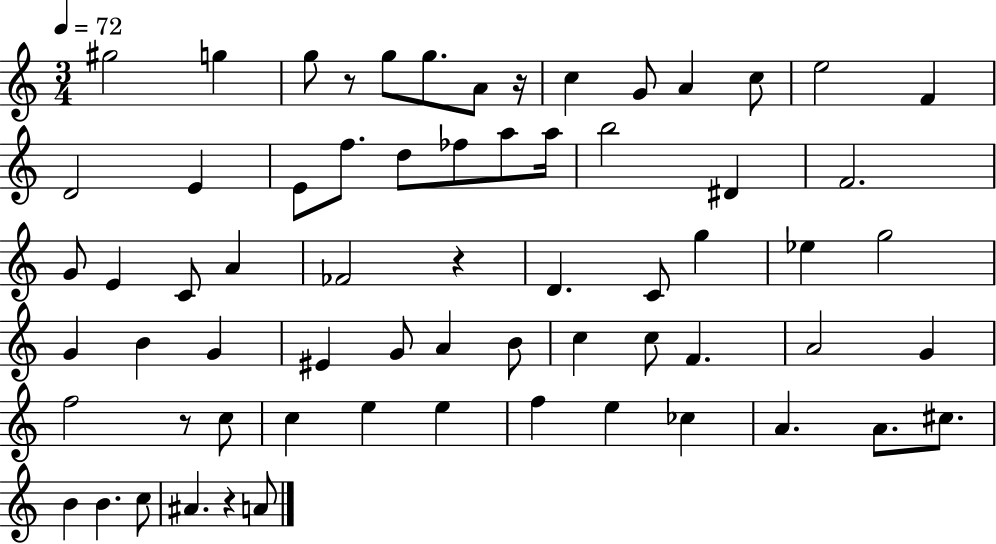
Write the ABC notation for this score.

X:1
T:
M:3/4
L:1/8
Q:1/4=72
K:C
^g4 =g2 | g z g g3/2 A z/2 | c2 G A2 c | e4 F2 |
D4 E2 | E f3/2 d _f a a/2 | b4 ^D2 | F6 |
G E2 C A2 | _F4 z2 | D3 C g2 | _e2 g4 |
G2 B2 G2 | ^E2 G A2 B | c2 c F3 | A4 G2 |
f4 z c | c2 e2 e2 | f2 e2 _c2 | A3 A3/2 ^c3/2 |
B2 B3 c | ^A3 z2 =A |]